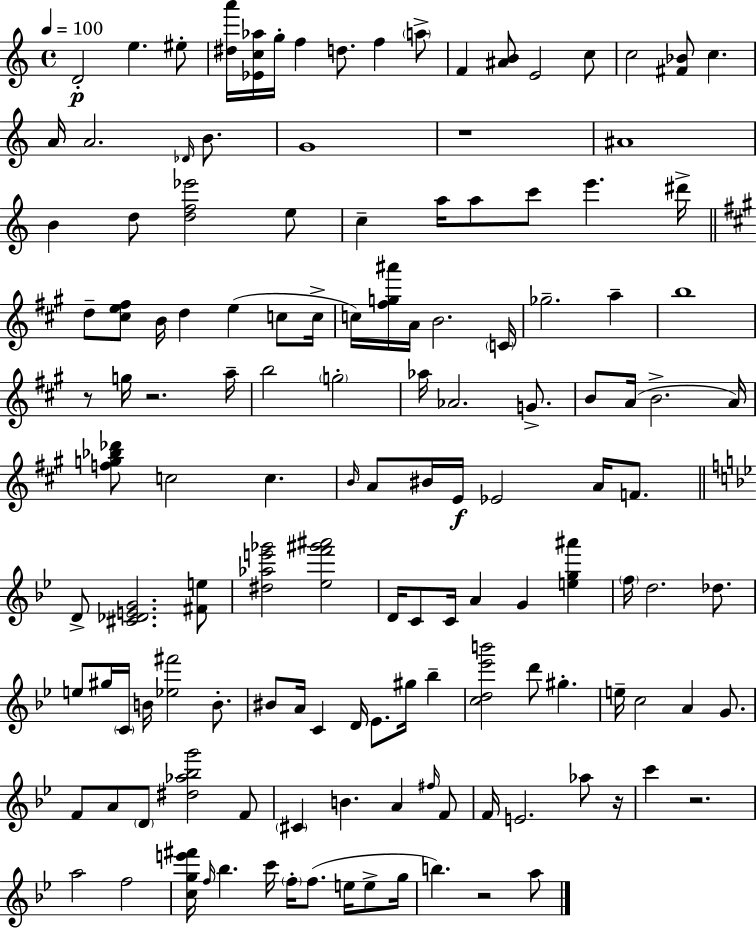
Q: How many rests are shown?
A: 6